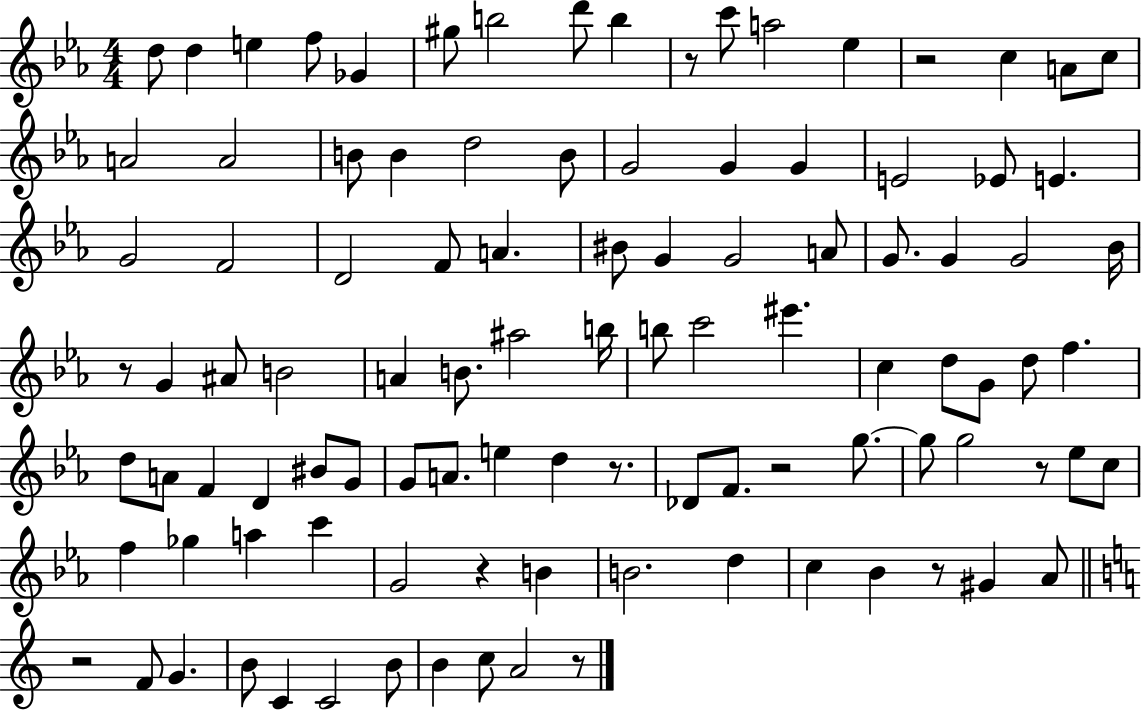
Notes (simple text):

D5/e D5/q E5/q F5/e Gb4/q G#5/e B5/h D6/e B5/q R/e C6/e A5/h Eb5/q R/h C5/q A4/e C5/e A4/h A4/h B4/e B4/q D5/h B4/e G4/h G4/q G4/q E4/h Eb4/e E4/q. G4/h F4/h D4/h F4/e A4/q. B#4/e G4/q G4/h A4/e G4/e. G4/q G4/h Bb4/s R/e G4/q A#4/e B4/h A4/q B4/e. A#5/h B5/s B5/e C6/h E#6/q. C5/q D5/e G4/e D5/e F5/q. D5/e A4/e F4/q D4/q B#4/e G4/e G4/e A4/e. E5/q D5/q R/e. Db4/e F4/e. R/h G5/e. G5/e G5/h R/e Eb5/e C5/e F5/q Gb5/q A5/q C6/q G4/h R/q B4/q B4/h. D5/q C5/q Bb4/q R/e G#4/q Ab4/e R/h F4/e G4/q. B4/e C4/q C4/h B4/e B4/q C5/e A4/h R/e